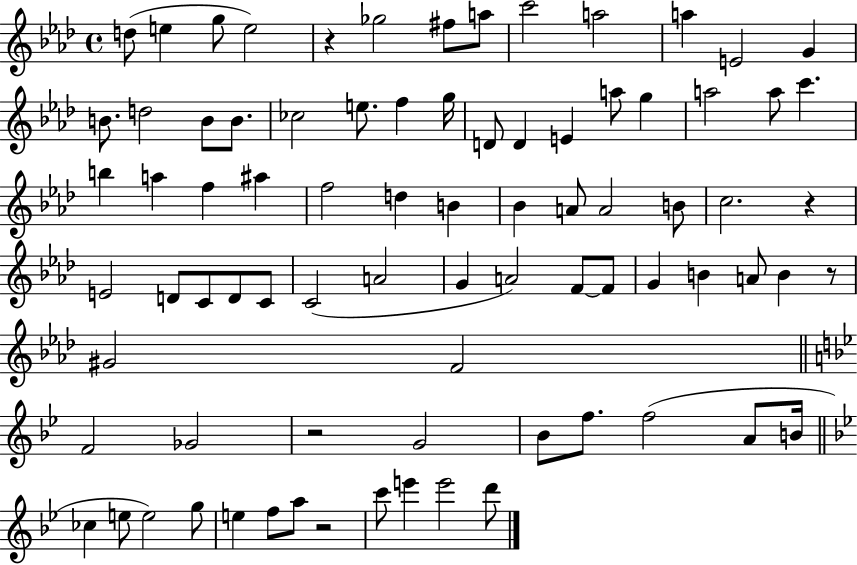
X:1
T:
M:C
L:1/8
K:Ab
(=d =e2 g =e4) | z2 _g4 ^f =a | c'4 =a4 | =a2 =E4 G2 |
=B3/2 =d4 =B =B3/2 | _c4 =e3/2 f2 g/2 | =D =D2 =E2 =a g2 | =a4 =a c'3 |
=b2 =a2 f2 ^a2 | f4 =d2 =B2 | B2 =A =A4 =B | c6 z2 |
=E4 =D C =D C | (C4 =A4 | G2 =A4) F- F | G2 =B2 =A =B2 z |
^G4 F4 ||
K:Gm
F4 _G4 | z4 G4 | B f3/2 (f4 A =B/2 ||
K:Bb
_c2 =e =e4) g | =e2 f a z4 | c' =e'2 =e'4 d' |]